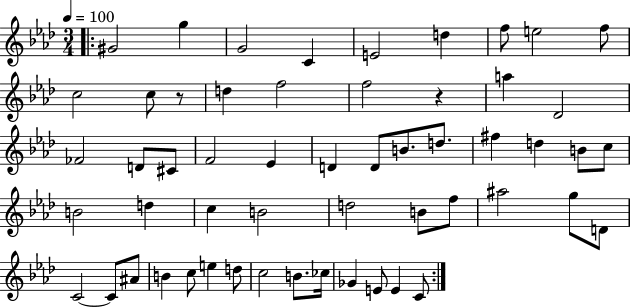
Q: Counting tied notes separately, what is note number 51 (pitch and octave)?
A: E4